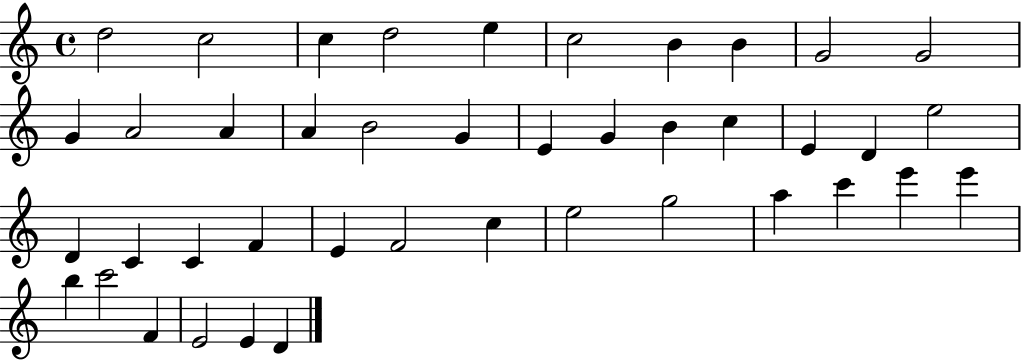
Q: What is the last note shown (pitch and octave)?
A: D4